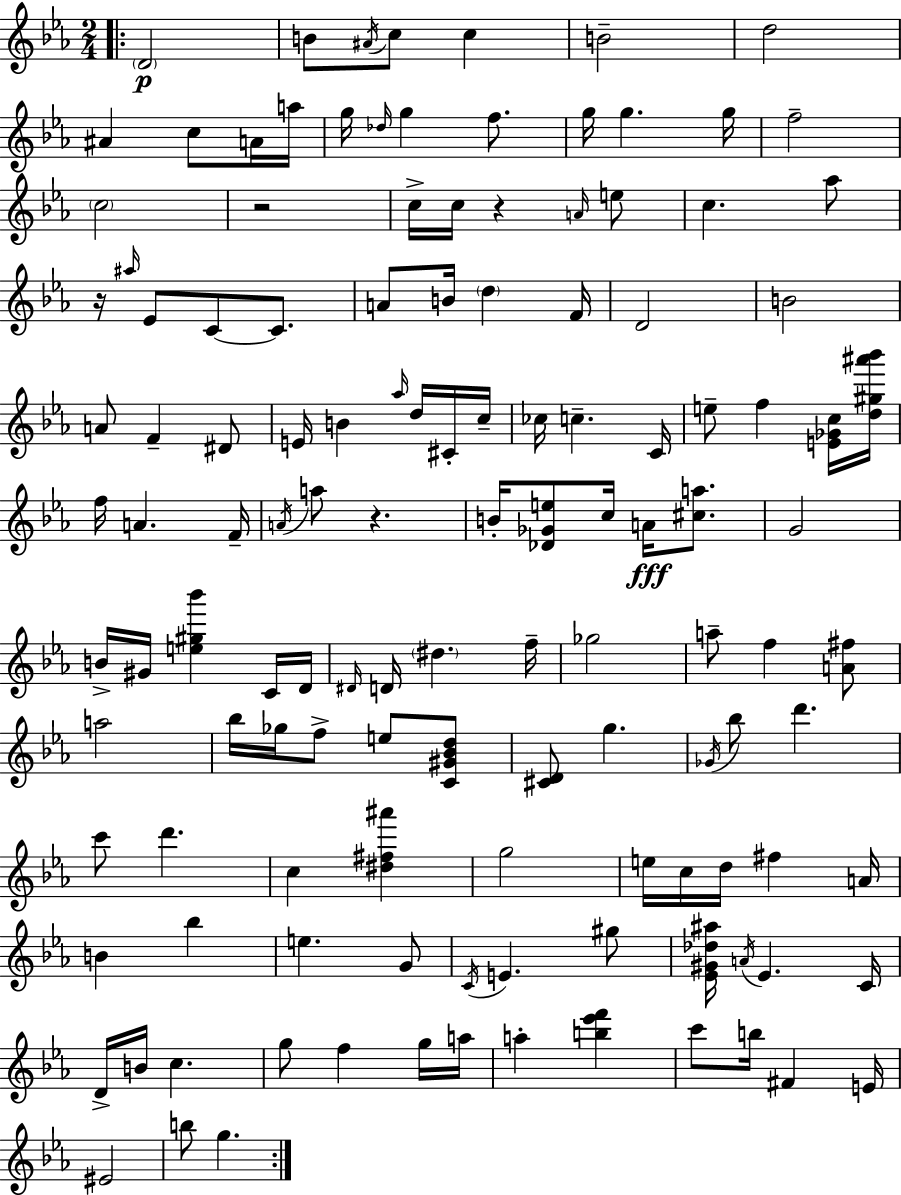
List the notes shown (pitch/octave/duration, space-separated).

D4/h B4/e {A#4/s} C5/e C5/q B4/h D5/h A#4/q C5/e A4/s A5/s G5/s {Db5/s} G5/q F5/e. G5/s G5/q. G5/s F5/h C5/h R/h C5/s C5/s R/q {A4/s} E5/e C5/q. Ab5/e R/s {A#5/s} Eb4/e C4/e C4/e. A4/e B4/s D5/q F4/s D4/h B4/h A4/e F4/q D#4/e E4/s B4/q {Ab5/s} D5/s C#4/s C5/s Cb5/s C5/q. C4/s E5/e F5/q [E4,Gb4,C5]/s [D5,G#5,A#6,Bb6]/s F5/s A4/q. F4/s {A4/s} A5/e R/q. B4/s [Db4,Gb4,E5]/e C5/s A4/s [C#5,A5]/e. G4/h B4/s G#4/s [E5,G#5,Bb6]/q C4/s D4/s {D#4/s} D4/s D#5/q. F5/s Gb5/h A5/e F5/q [A4,F#5]/e A5/h Bb5/s Gb5/s F5/e E5/e [C4,G#4,Bb4,D5]/e [C#4,D4]/e G5/q. {Gb4/s} Bb5/e D6/q. C6/e D6/q. C5/q [D#5,F#5,A#6]/q G5/h E5/s C5/s D5/s F#5/q A4/s B4/q Bb5/q E5/q. G4/e {C4/s} E4/q. G#5/e [Eb4,G#4,Db5,A#5]/s {A4/s} Eb4/q. C4/s D4/s B4/s C5/q. G5/e F5/q G5/s A5/s A5/q [B5,Eb6,F6]/q C6/e B5/s F#4/q E4/s E#4/h B5/e G5/q.